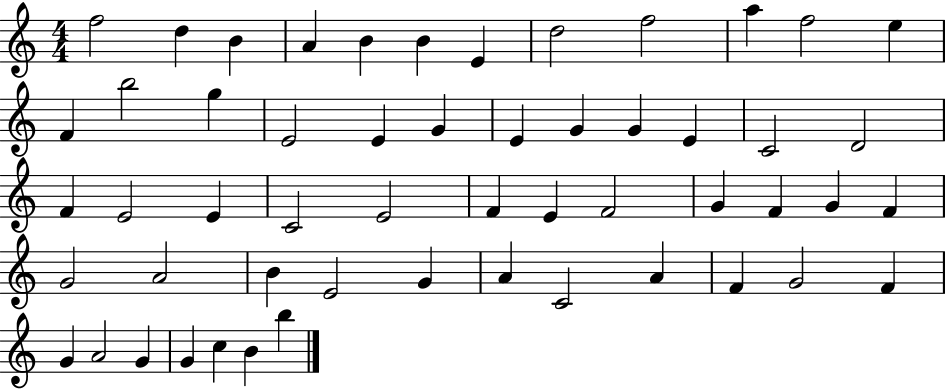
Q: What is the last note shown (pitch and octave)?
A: B5